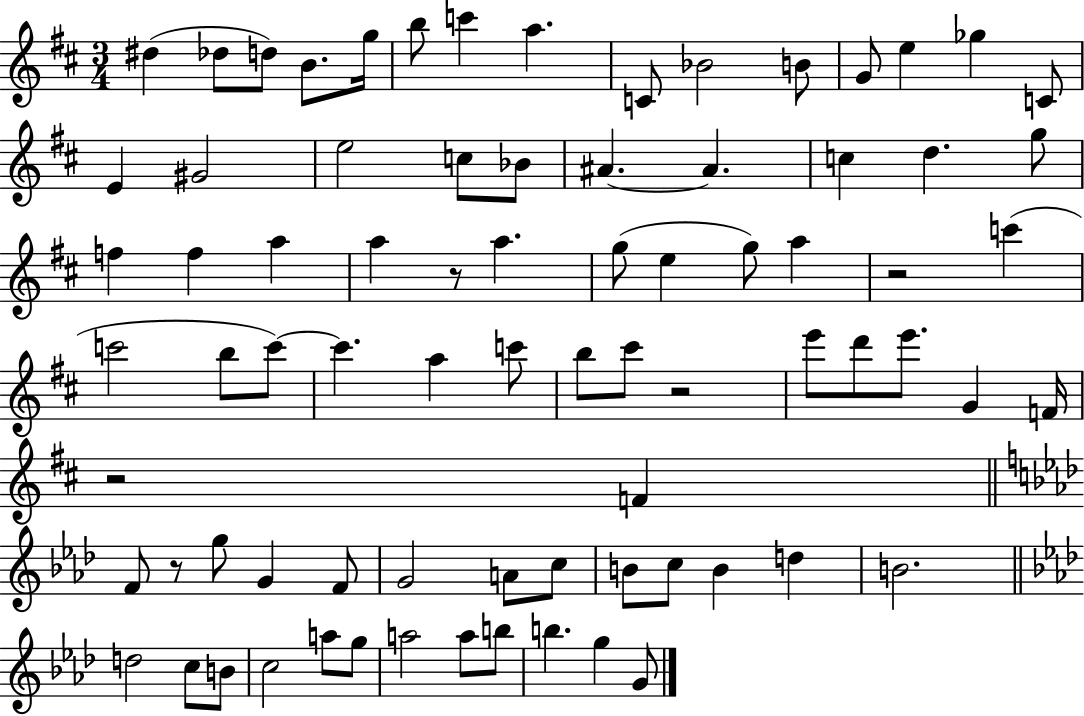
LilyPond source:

{
  \clef treble
  \numericTimeSignature
  \time 3/4
  \key d \major
  dis''4( des''8 d''8) b'8. g''16 | b''8 c'''4 a''4. | c'8 bes'2 b'8 | g'8 e''4 ges''4 c'8 | \break e'4 gis'2 | e''2 c''8 bes'8 | ais'4.~ ais'4. | c''4 d''4. g''8 | \break f''4 f''4 a''4 | a''4 r8 a''4. | g''8( e''4 g''8) a''4 | r2 c'''4( | \break c'''2 b''8 c'''8~) | c'''4. a''4 c'''8 | b''8 cis'''8 r2 | e'''8 d'''8 e'''8. g'4 f'16 | \break r2 f'4 | \bar "||" \break \key f \minor f'8 r8 g''8 g'4 f'8 | g'2 a'8 c''8 | b'8 c''8 b'4 d''4 | b'2. | \break \bar "||" \break \key aes \major d''2 c''8 b'8 | c''2 a''8 g''8 | a''2 a''8 b''8 | b''4. g''4 g'8 | \break \bar "|."
}